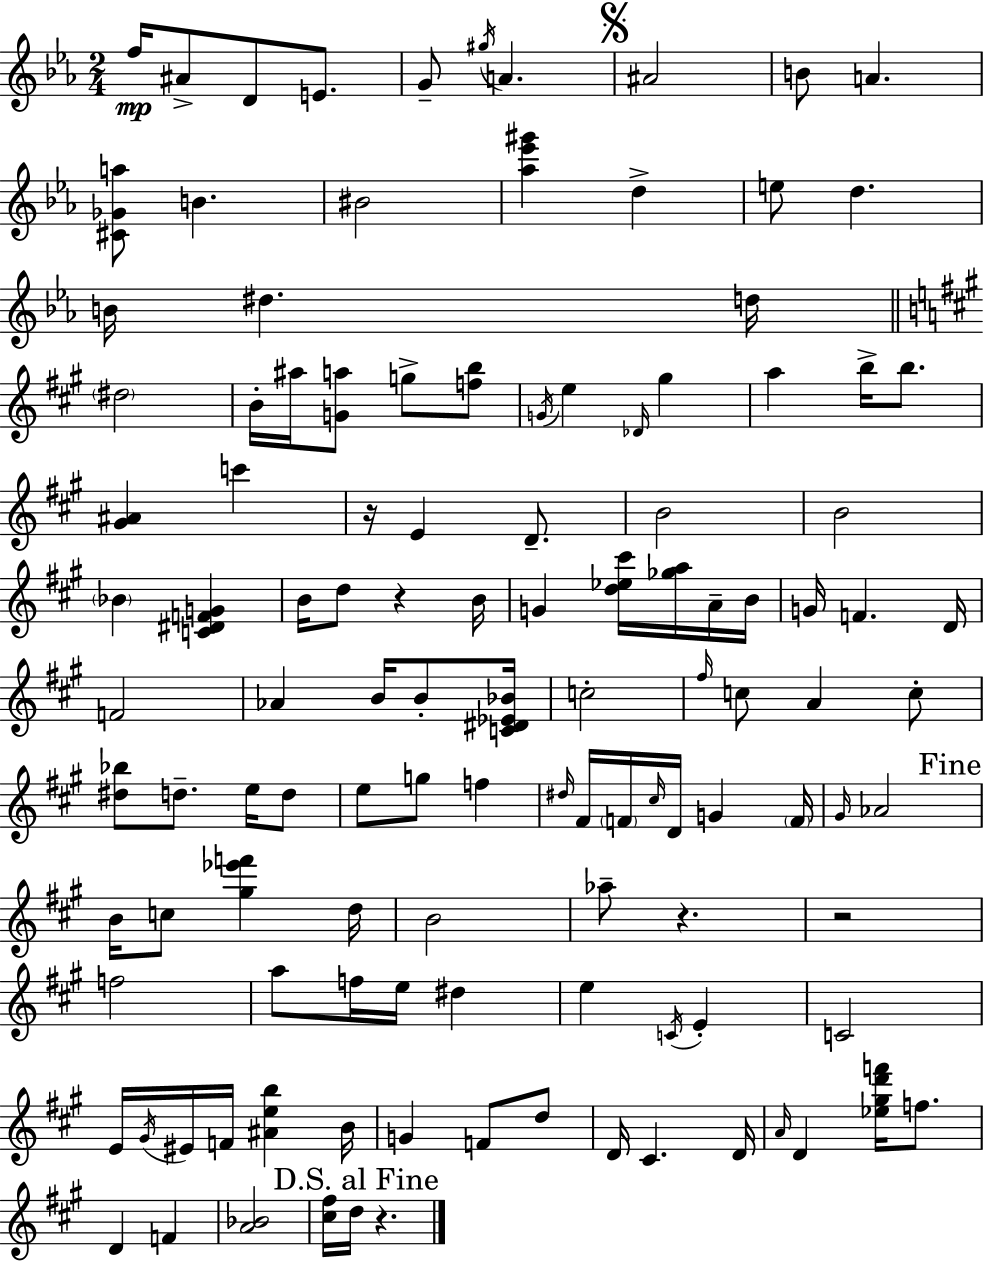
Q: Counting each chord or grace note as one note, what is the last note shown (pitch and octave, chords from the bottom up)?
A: D5